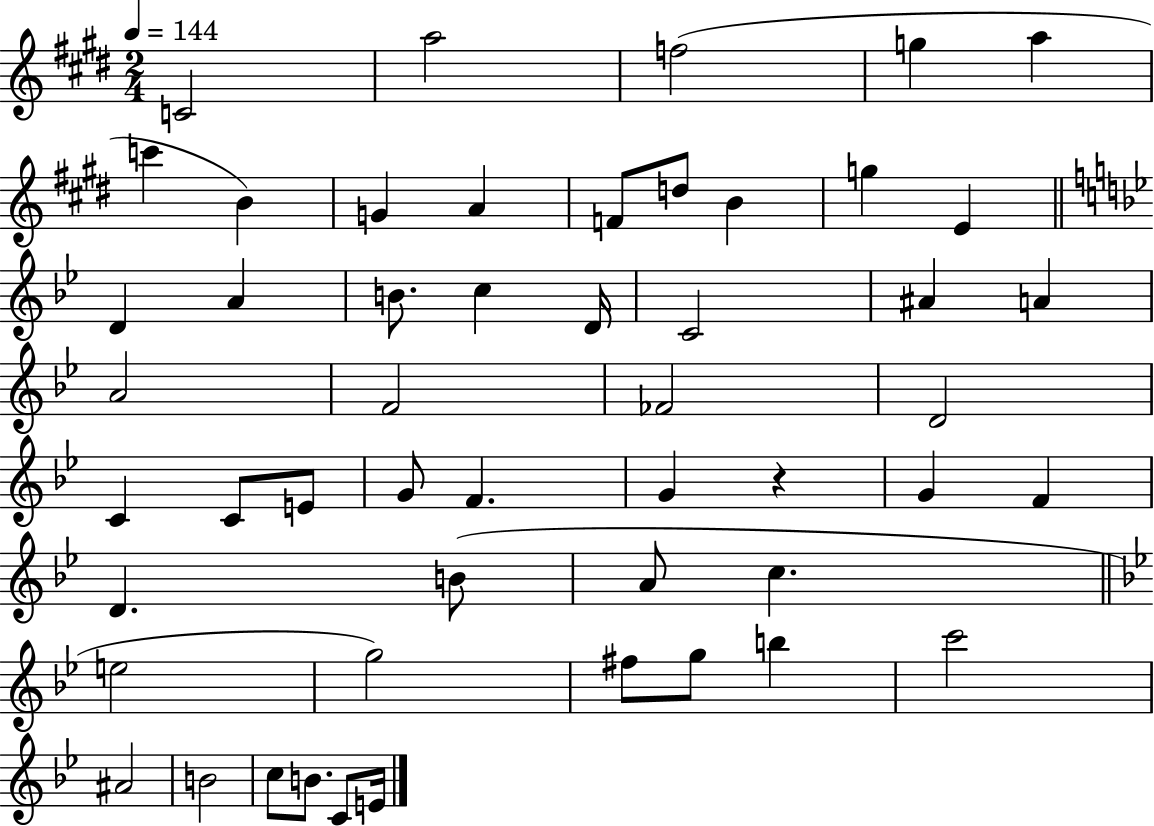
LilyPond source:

{
  \clef treble
  \numericTimeSignature
  \time 2/4
  \key e \major
  \tempo 4 = 144
  c'2 | a''2 | f''2( | g''4 a''4 | \break c'''4 b'4) | g'4 a'4 | f'8 d''8 b'4 | g''4 e'4 | \break \bar "||" \break \key bes \major d'4 a'4 | b'8. c''4 d'16 | c'2 | ais'4 a'4 | \break a'2 | f'2 | fes'2 | d'2 | \break c'4 c'8 e'8 | g'8 f'4. | g'4 r4 | g'4 f'4 | \break d'4. b'8( | a'8 c''4. | \bar "||" \break \key bes \major e''2 | g''2) | fis''8 g''8 b''4 | c'''2 | \break ais'2 | b'2 | c''8 b'8. c'8 e'16 | \bar "|."
}